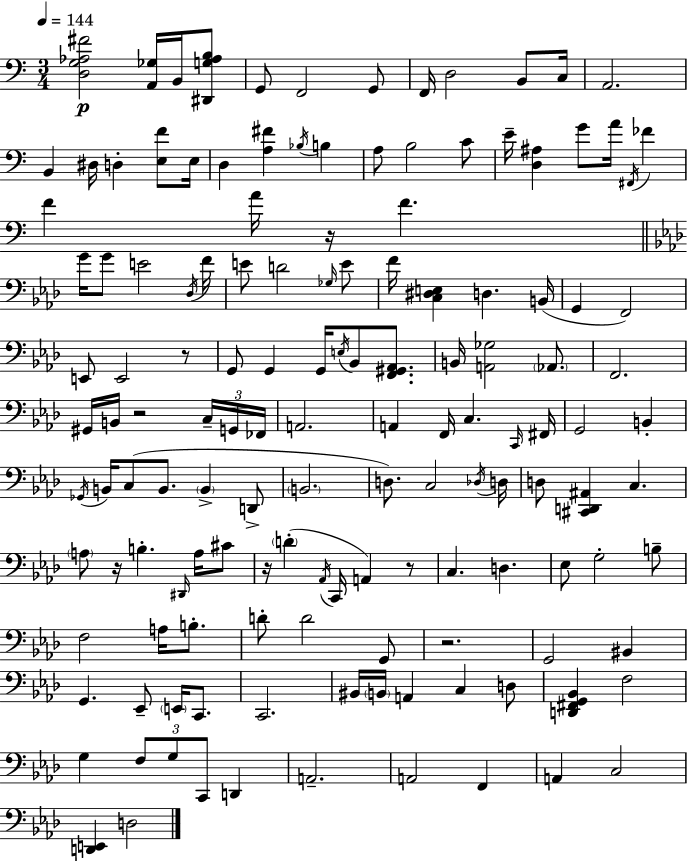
{
  \clef bass
  \numericTimeSignature
  \time 3/4
  \key a \minor
  \tempo 4 = 144
  <d g aes fis'>2\p <a, ges>16 b,16 <dis, g aes b>8 | g,8 f,2 g,8 | f,16 d2 b,8 c16 | a,2. | \break b,4 dis16 d4-. <e f'>8 e16 | d4 <a fis'>4 \acciaccatura { bes16 } b4 | a8 b2 c'8 | e'16-- <d ais>4 g'8 a'16 \acciaccatura { fis,16 } fes'4 | \break f'4 a'16 r16 f'4. | \bar "||" \break \key aes \major g'16 g'8 e'2 \acciaccatura { des16 } f'16 | e'8 d'2 \grace { ges16 } e'8 | f'16 <c dis e>4 d4. b,16( | g,4 f,2) | \break e,8 e,2 r8 | g,8 g,4 g,16 \acciaccatura { e16 } bes,8 <f, gis, aes,>8. | b,16 <a, ges>2 \parenthesize aes,8. | f,2. | \break gis,16 b,16 r2 \tuplet 3/2 { c16-- g,16 fes,16 } | a,2. | a,4 f,16 c4. \grace { c,16 } fis,16 | g,2 b,4-. | \break \acciaccatura { ges,16 } b,16 c8( b,8. \parenthesize b,4-> d,8-> | \parenthesize b,2. | d8.) c2 \acciaccatura { des16 } d16 | d8 <cis, d, ais,>4 c4. | \break \parenthesize a8 r16 b4.-. \grace { dis,16 } a16 cis'8 | r16 \parenthesize d'4-.( \acciaccatura { aes,16 } c,16 a,4) r8 | c4. d4. | ees8 g2-. b8-- | \break f2 a16 b8.-. | d'8-. d'2 g,8 | r2. | g,2 bis,4 | \break g,4. ees,8-- \parenthesize e,16 c,8. | c,2. | bis,16 \parenthesize b,16 a,4 c4 d8 | <d, fis, g, bes,>4 f2 | \break g4 \tuplet 3/2 { f8 g8 c,8 } d,4 | a,2.-- | a,2 f,4 | a,4 c2 | \break <d, e,>4 d2 | \bar "|."
}